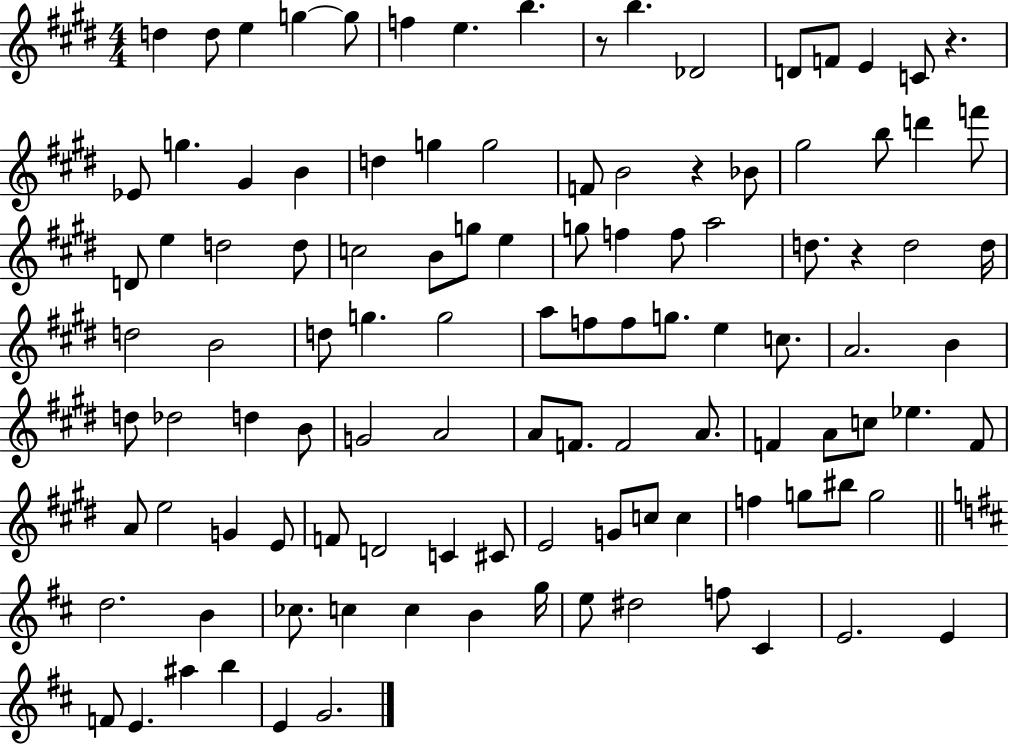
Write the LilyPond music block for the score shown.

{
  \clef treble
  \numericTimeSignature
  \time 4/4
  \key e \major
  d''4 d''8 e''4 g''4~ g''8 | f''4 e''4. b''4. | r8 b''4. des'2 | d'8 f'8 e'4 c'8 r4. | \break ees'8 g''4. gis'4 b'4 | d''4 g''4 g''2 | f'8 b'2 r4 bes'8 | gis''2 b''8 d'''4 f'''8 | \break d'8 e''4 d''2 d''8 | c''2 b'8 g''8 e''4 | g''8 f''4 f''8 a''2 | d''8. r4 d''2 d''16 | \break d''2 b'2 | d''8 g''4. g''2 | a''8 f''8 f''8 g''8. e''4 c''8. | a'2. b'4 | \break d''8 des''2 d''4 b'8 | g'2 a'2 | a'8 f'8. f'2 a'8. | f'4 a'8 c''8 ees''4. f'8 | \break a'8 e''2 g'4 e'8 | f'8 d'2 c'4 cis'8 | e'2 g'8 c''8 c''4 | f''4 g''8 bis''8 g''2 | \break \bar "||" \break \key d \major d''2. b'4 | ces''8. c''4 c''4 b'4 g''16 | e''8 dis''2 f''8 cis'4 | e'2. e'4 | \break f'8 e'4. ais''4 b''4 | e'4 g'2. | \bar "|."
}